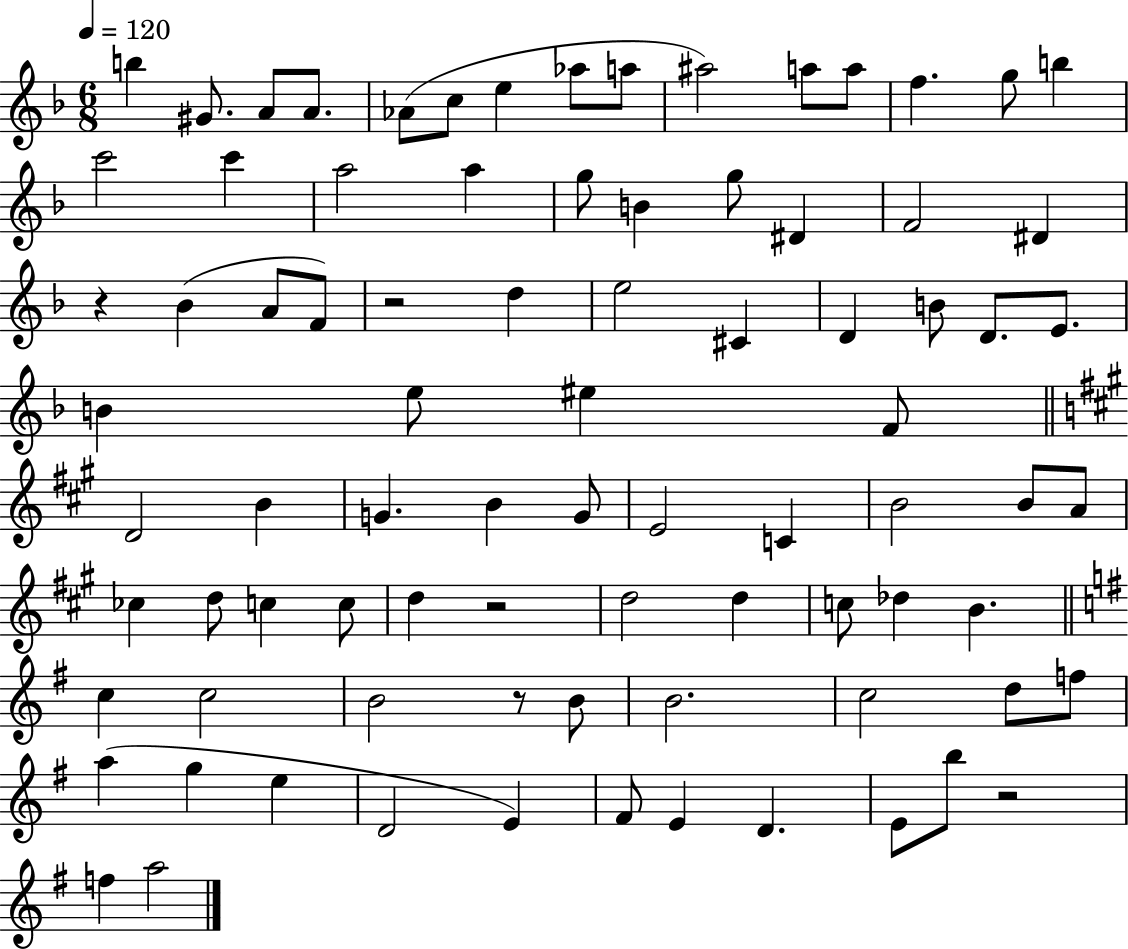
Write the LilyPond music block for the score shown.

{
  \clef treble
  \numericTimeSignature
  \time 6/8
  \key f \major
  \tempo 4 = 120
  b''4 gis'8. a'8 a'8. | aes'8( c''8 e''4 aes''8 a''8 | ais''2) a''8 a''8 | f''4. g''8 b''4 | \break c'''2 c'''4 | a''2 a''4 | g''8 b'4 g''8 dis'4 | f'2 dis'4 | \break r4 bes'4( a'8 f'8) | r2 d''4 | e''2 cis'4 | d'4 b'8 d'8. e'8. | \break b'4 e''8 eis''4 f'8 | \bar "||" \break \key a \major d'2 b'4 | g'4. b'4 g'8 | e'2 c'4 | b'2 b'8 a'8 | \break ces''4 d''8 c''4 c''8 | d''4 r2 | d''2 d''4 | c''8 des''4 b'4. | \break \bar "||" \break \key g \major c''4 c''2 | b'2 r8 b'8 | b'2. | c''2 d''8 f''8 | \break a''4( g''4 e''4 | d'2 e'4) | fis'8 e'4 d'4. | e'8 b''8 r2 | \break f''4 a''2 | \bar "|."
}